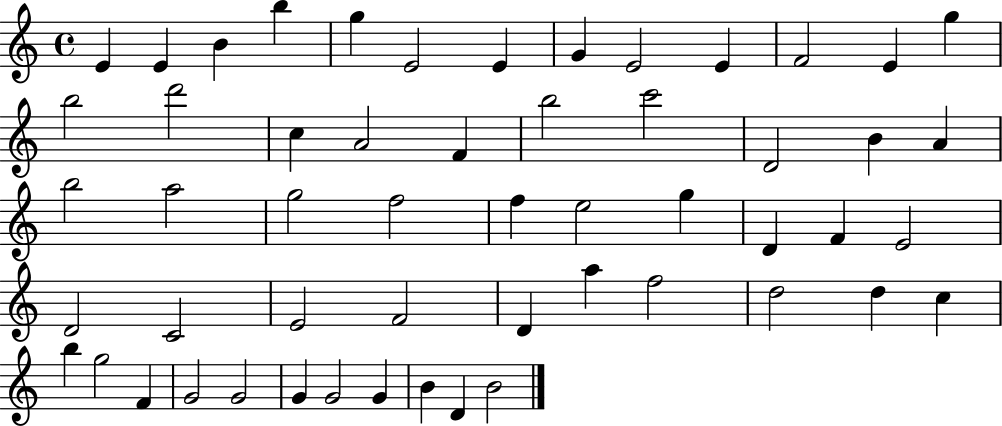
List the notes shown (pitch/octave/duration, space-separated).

E4/q E4/q B4/q B5/q G5/q E4/h E4/q G4/q E4/h E4/q F4/h E4/q G5/q B5/h D6/h C5/q A4/h F4/q B5/h C6/h D4/h B4/q A4/q B5/h A5/h G5/h F5/h F5/q E5/h G5/q D4/q F4/q E4/h D4/h C4/h E4/h F4/h D4/q A5/q F5/h D5/h D5/q C5/q B5/q G5/h F4/q G4/h G4/h G4/q G4/h G4/q B4/q D4/q B4/h